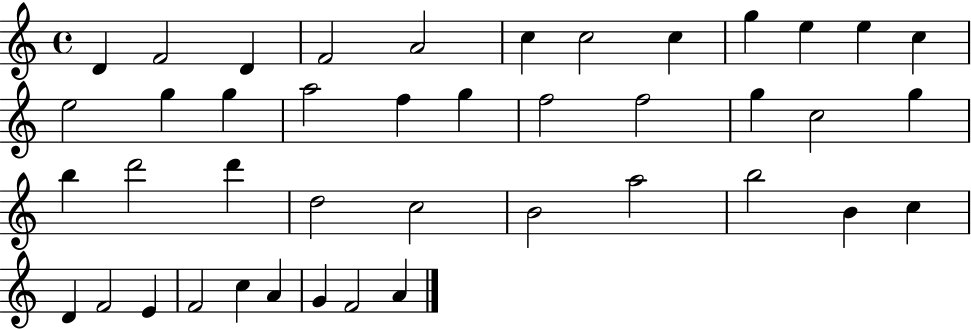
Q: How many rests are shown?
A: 0